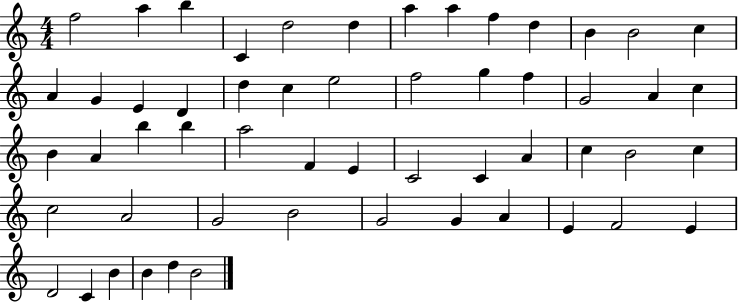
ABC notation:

X:1
T:
M:4/4
L:1/8
K:C
f4 a2 b2 | C2 d4 d2 | a2 a2 f2 d2 | B2 B4 c2 |
A2 G2 E2 D2 | d2 c2 e4 | f4 g2 f2 | G4 A2 c2 |
B2 A2 b2 b2 | a4 F2 E2 | C4 C2 A2 | c2 B4 c2 |
c4 A4 | G4 B4 | G4 G2 A2 | E2 F4 E2 |
D4 C2 B2 | B2 d2 B4 |]